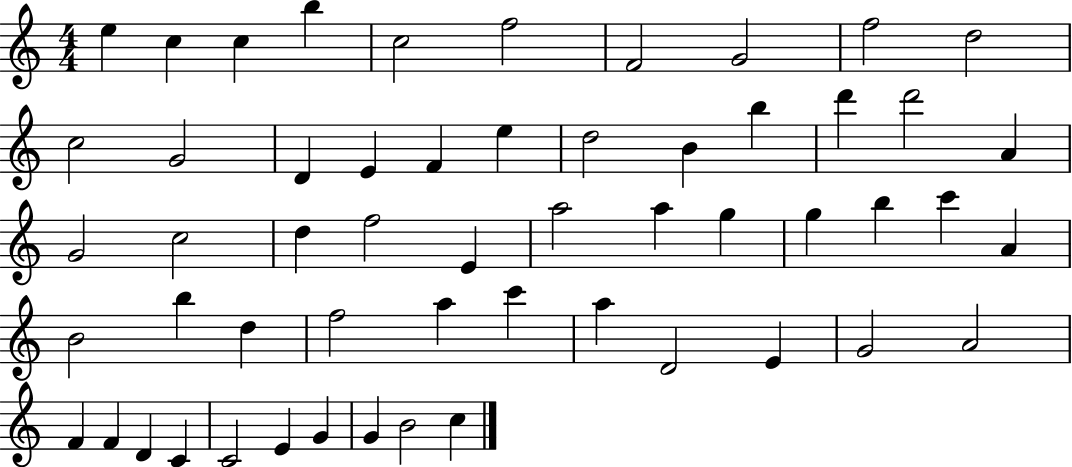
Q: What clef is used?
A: treble